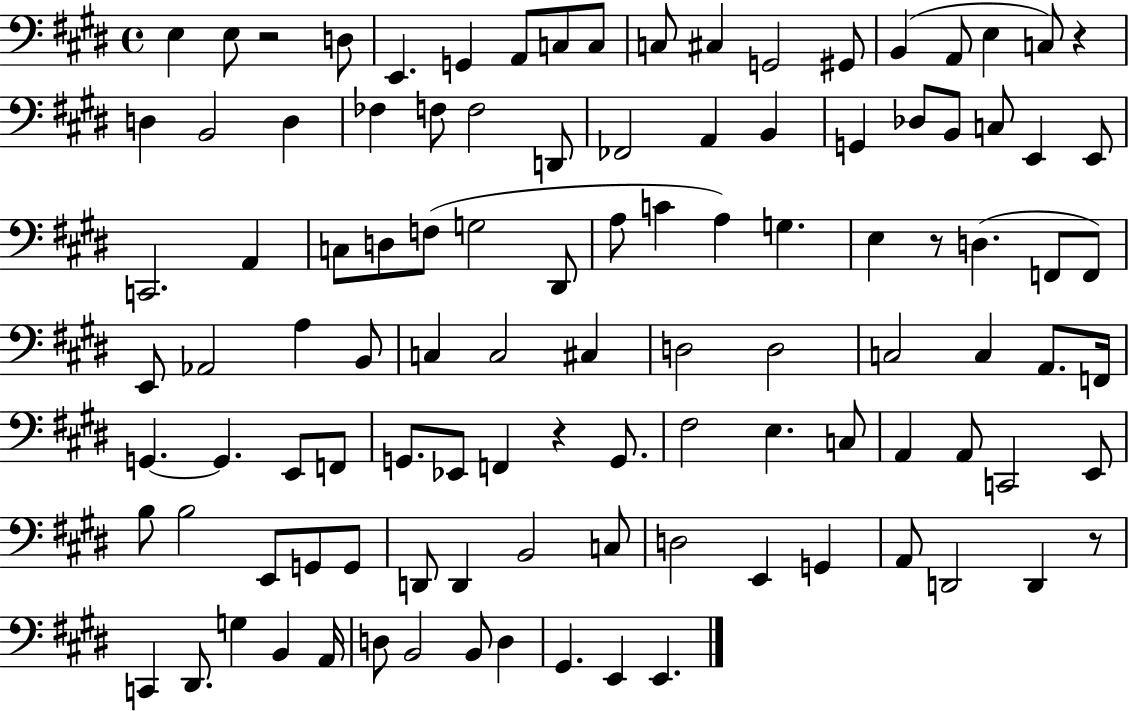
{
  \clef bass
  \time 4/4
  \defaultTimeSignature
  \key e \major
  e4 e8 r2 d8 | e,4. g,4 a,8 c8 c8 | c8 cis4 g,2 gis,8 | b,4( a,8 e4 c8) r4 | \break d4 b,2 d4 | fes4 f8 f2 d,8 | fes,2 a,4 b,4 | g,4 des8 b,8 c8 e,4 e,8 | \break c,2. a,4 | c8 d8 f8( g2 dis,8 | a8 c'4 a4) g4. | e4 r8 d4.( f,8 f,8) | \break e,8 aes,2 a4 b,8 | c4 c2 cis4 | d2 d2 | c2 c4 a,8. f,16 | \break g,4.~ g,4. e,8 f,8 | g,8. ees,8 f,4 r4 g,8. | fis2 e4. c8 | a,4 a,8 c,2 e,8 | \break b8 b2 e,8 g,8 g,8 | d,8 d,4 b,2 c8 | d2 e,4 g,4 | a,8 d,2 d,4 r8 | \break c,4 dis,8. g4 b,4 a,16 | d8 b,2 b,8 d4 | gis,4. e,4 e,4. | \bar "|."
}